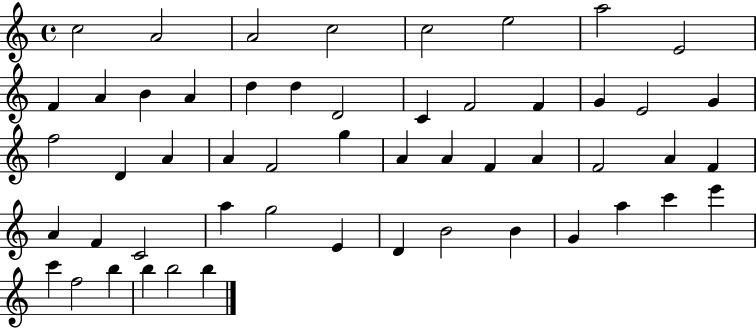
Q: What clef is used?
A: treble